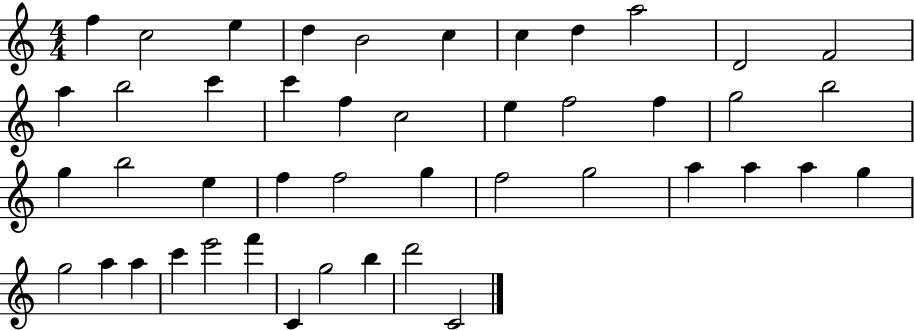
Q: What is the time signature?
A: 4/4